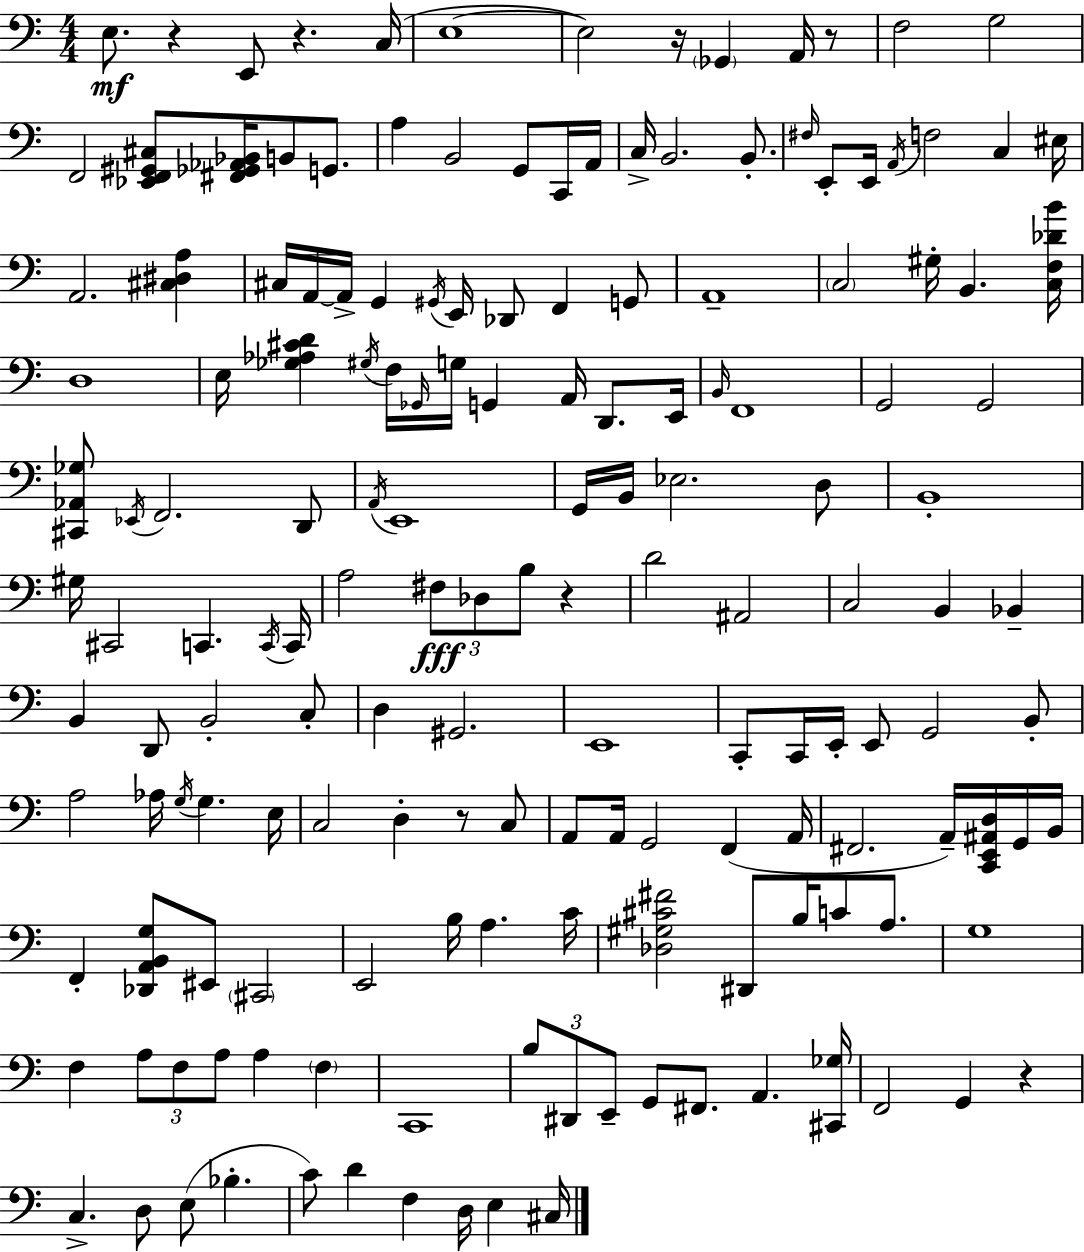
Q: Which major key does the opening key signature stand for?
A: C major